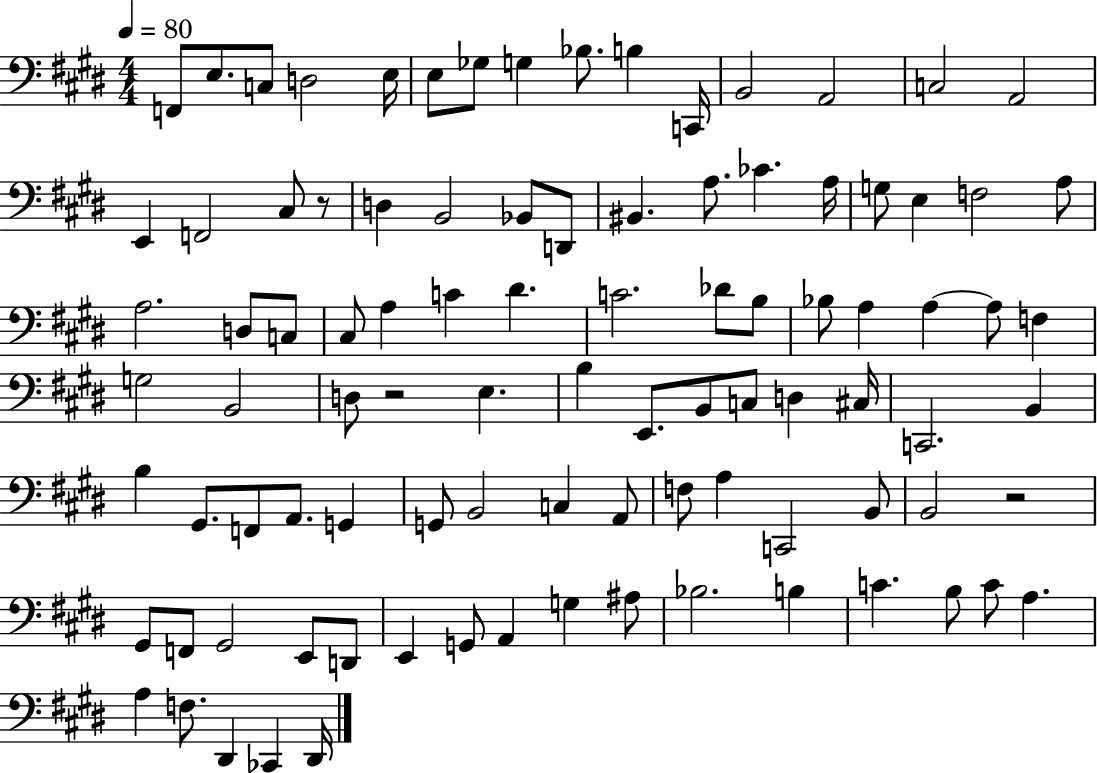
X:1
T:
M:4/4
L:1/8
Q:1/4=80
K:E clef=bass
=F,, E,3/2 =C, =D,4 E,/2 | E, _G, =G,2 _B,3/2 =B,2 =C,,/2 | B,,4 A,,4 | =C,4 A,,4 |
E,,2 =F,,4 C, z | =D,2 B,,4 _B,, =D,, | ^B,,3 A,3/2 _C3 A,/2 | =G, E,2 =F,4 A, |
A,6 =D, =C, | C, A,2 =C2 D3 | =C6 _D B, | _B, A,2 A,2- A, =F,2 |
=G,4 B,,4 | =D, z4 E,3 | B,2 E,,3/2 B,, =C, =D,2 ^C,/2 | =C,,6 B,,2 |
B,2 G,,3/2 =F,, A,,3/2 =G,,2 | =G,, B,,4 =C,2 A,, | =F, A,2 =C,,4 B,, | B,,4 z4 |
G,, =F,, G,,4 E,, =D,, | E,,2 =G,, A,,2 =G,2 ^A, | _B,6 =B,2 | =C3 B, =C A,3 |
A,2 =F,3/2 D,,2 _C,,2 D,,/2 |]